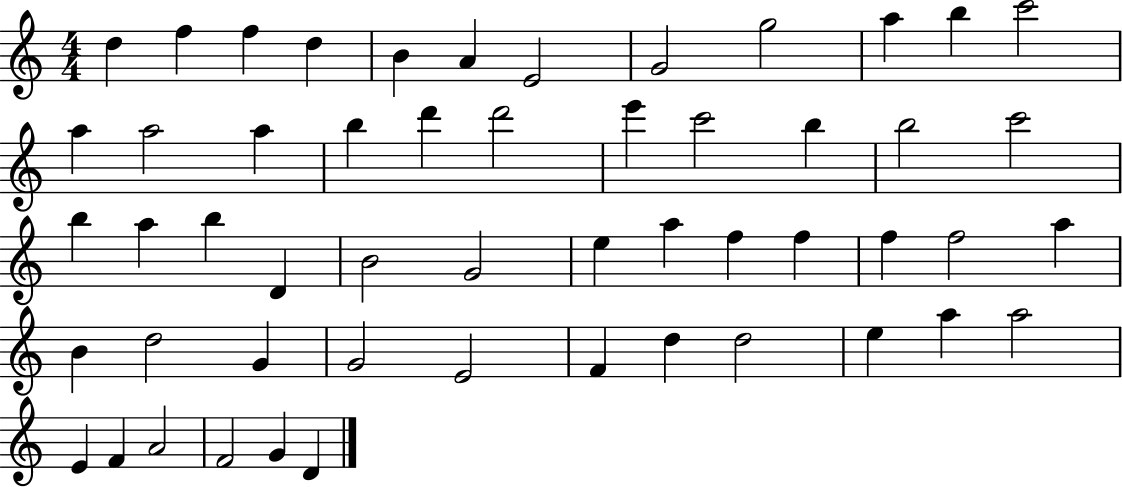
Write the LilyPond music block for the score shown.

{
  \clef treble
  \numericTimeSignature
  \time 4/4
  \key c \major
  d''4 f''4 f''4 d''4 | b'4 a'4 e'2 | g'2 g''2 | a''4 b''4 c'''2 | \break a''4 a''2 a''4 | b''4 d'''4 d'''2 | e'''4 c'''2 b''4 | b''2 c'''2 | \break b''4 a''4 b''4 d'4 | b'2 g'2 | e''4 a''4 f''4 f''4 | f''4 f''2 a''4 | \break b'4 d''2 g'4 | g'2 e'2 | f'4 d''4 d''2 | e''4 a''4 a''2 | \break e'4 f'4 a'2 | f'2 g'4 d'4 | \bar "|."
}